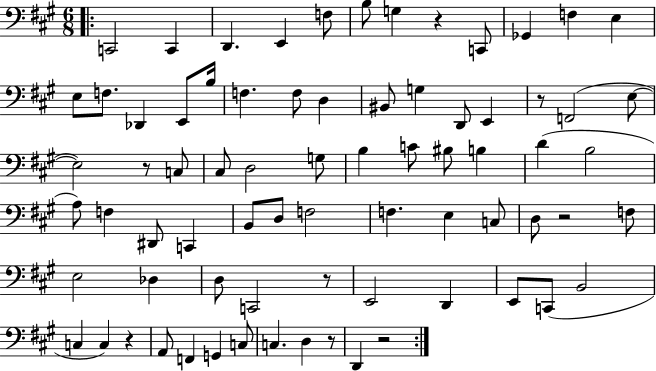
X:1
T:
M:6/8
L:1/8
K:A clef=bass
|: =C,,4 =C,,2 | D,,3 E,,2 =F, | B, =G,2 z2 =C,, | _G,,2 =F,2 E,2 |
E, =F,3/2 _D,,2 E,, B,/2 | =F,3 =F, D,2 | ^B,, =G,2 D,, E,,2 | z (=F,,4 E,- |
E,4) z =C, | C, D,4 =G, | B,2 =C ^B, =B,2 | (D2 B,4 |
A,) =F,2 ^D,, =C,,2 | B,, D, =F,4 | =F,3 E,2 =C, | D, z4 =F, |
E,4 _D,2 | D, =C,,4 z | E,,4 D,,2 | E,, (=C,, B,,4 |
=C,2 =C,2) z2 | A,, =F,,2 =G,,2 =C, | =C,3 D,2 z | D,,2 z4 :|